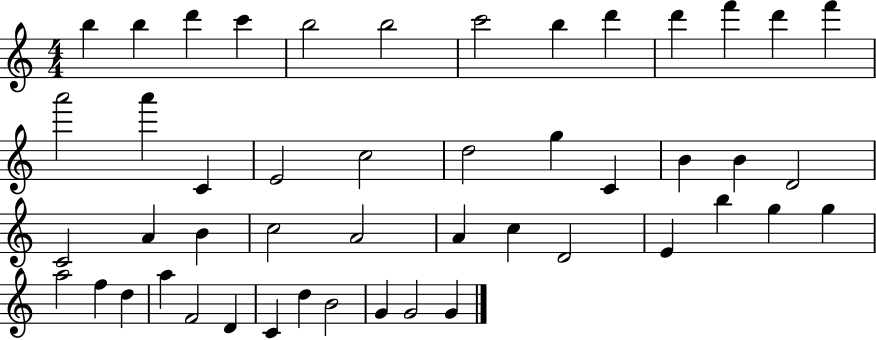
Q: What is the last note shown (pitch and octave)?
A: G4